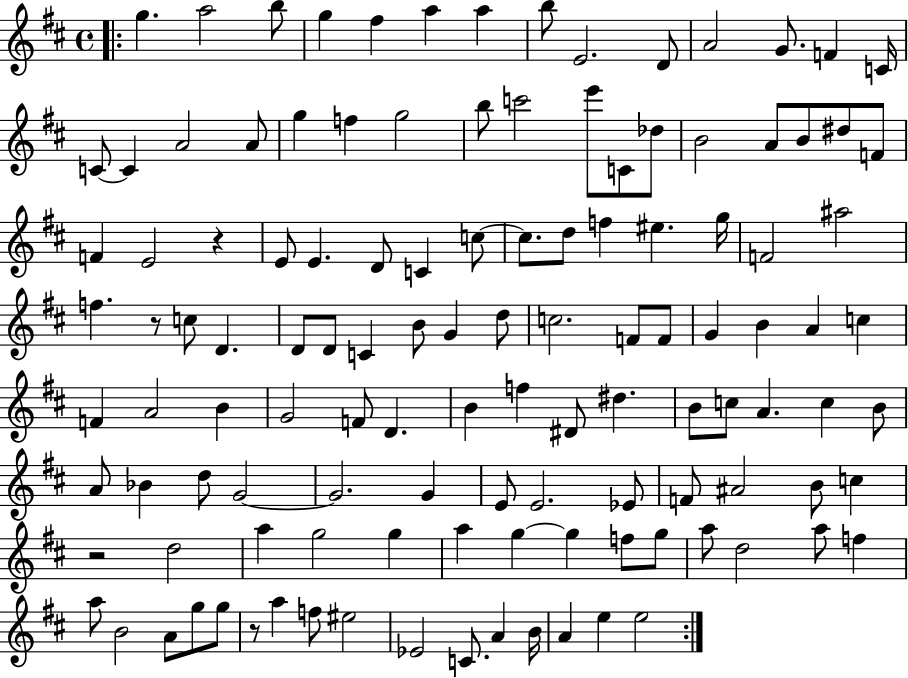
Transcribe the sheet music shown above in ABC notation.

X:1
T:
M:C
L:1/8
K:D
|: g3 a4 b | g2 f2 a2 a2 | b E6 D | A4 G3/2 =F2 =C/2 |
=C- =C2 A4 A | g2 =f2 g4 | b =c'4 e' =C _d | B4 A B ^d =F |
=F2 E4 z2 | E E3 D =C2 =c- | =c3/2 d =f2 ^e3 g/2 | =F4 ^a4 |
=f3 z =c D3 | D D =C2 B G2 d | =c6 =F =F | G2 B2 A2 =c2 |
=F2 A4 B2 | G4 =F D3 | B2 =f2 ^D ^d3 | B =c A3 =c2 B |
A _B2 d G4- | G6 G2 | E E6 _E | =F ^A4 B =c2 |
z4 d4 | a2 g4 g2 | a2 g2- g2 =f g | a d4 a =f2 |
a B4 A g g | z a2 =f ^e4 | _E4 =C3/2 A2 B/2 | A2 e2 e4 :|